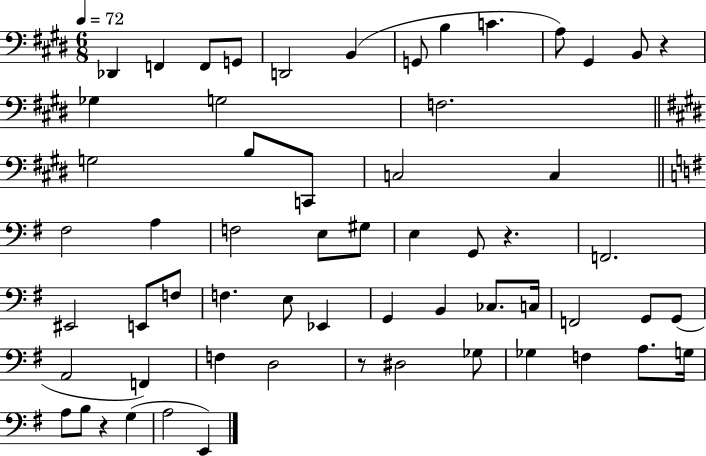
Db2/q F2/q F2/e G2/e D2/h B2/q G2/e B3/q C4/q. A3/e G#2/q B2/e R/q Gb3/q G3/h F3/h. G3/h B3/e C2/e C3/h C3/q F#3/h A3/q F3/h E3/e G#3/e E3/q G2/e R/q. F2/h. E#2/h E2/e F3/e F3/q. E3/e Eb2/q G2/q B2/q Cb3/e. C3/s F2/h G2/e G2/e A2/h F2/q F3/q D3/h R/e D#3/h Gb3/e Gb3/q F3/q A3/e. G3/s A3/e B3/e R/q G3/q A3/h E2/q